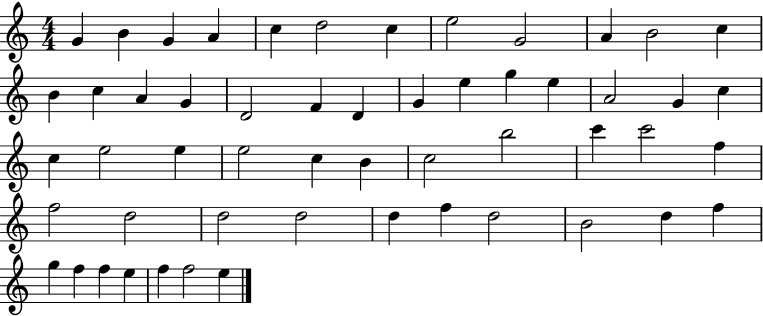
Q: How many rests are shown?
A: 0